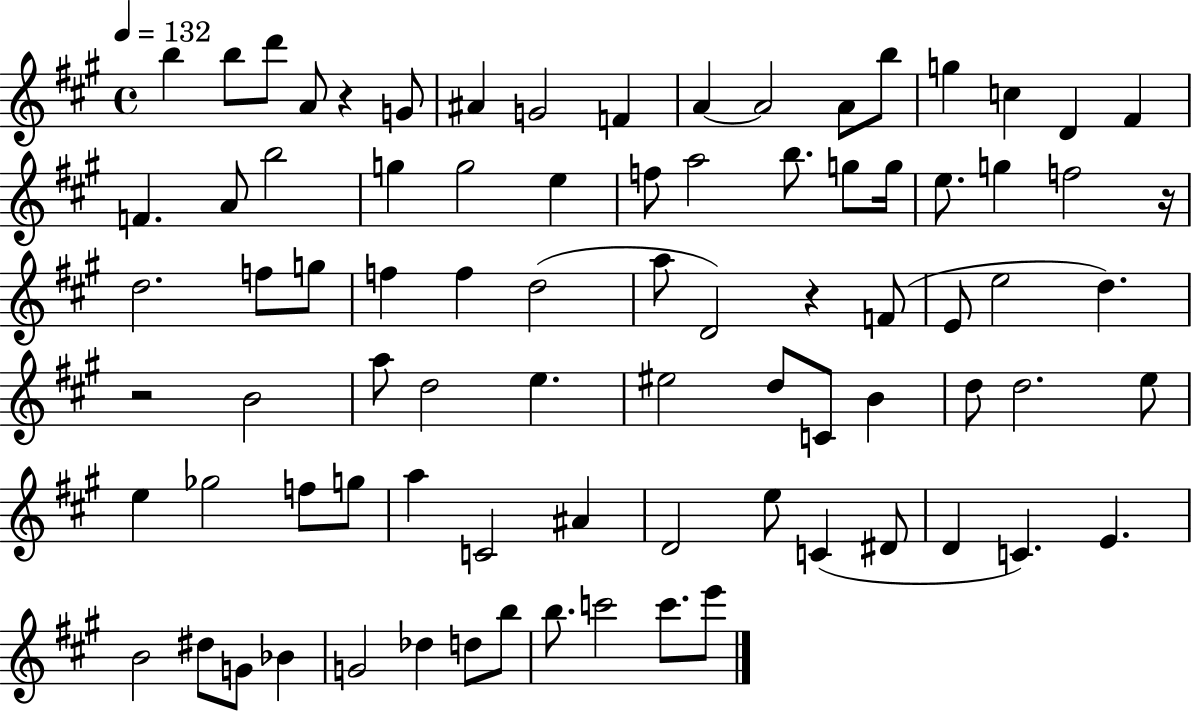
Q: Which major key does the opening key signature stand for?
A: A major